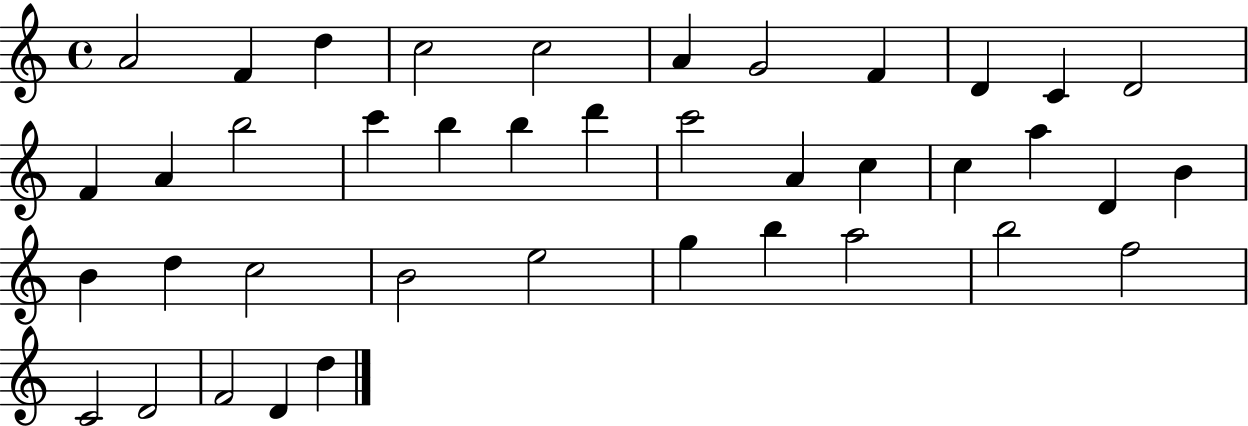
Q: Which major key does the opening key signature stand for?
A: C major